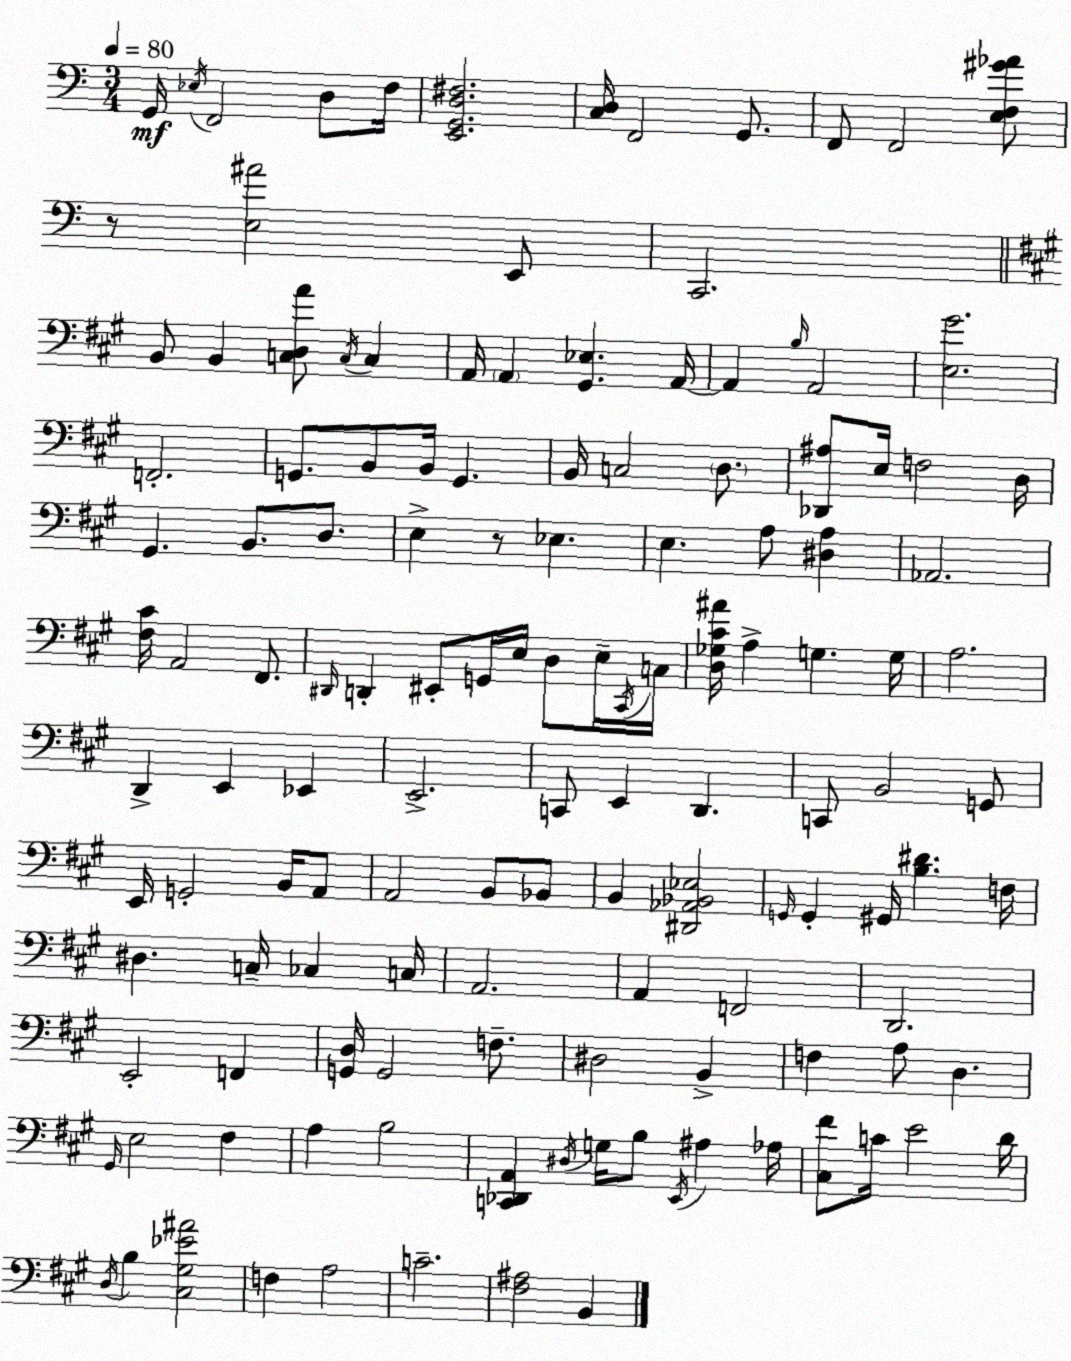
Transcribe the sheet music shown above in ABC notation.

X:1
T:
M:3/4
L:1/8
Q:1/4=80
K:Am clef=bass
!mf!G,,/2 {/_E,/2} F,,4 D, F,/2 | [E,,G,,D,^F,]6 | [C,D,]/2 F,,4 G,,3/2 | F,, F,,4 [E,F,^G_A] |
z [E,^A]4 E,, | C,,6 ||
K:A clef=bass
B,, B,,2 [=C,D,A] {/=C,/2} =C,2 | A,,/2 A,,2 [G,,_E,]3 A,,/2- | A,,2 {B,/2} A,,4 | [E,G]6 |
.=F,,6 | =G,,3/2 B,, B,,/2 =G,,3 | B,,/2 =C,4 D,3/2 | [_D,,^A,] E,/2 =F,4 =D,/2 |
G,,3 B,,3/2 D,3/2 | !accent!E,2 z _E,3 | E,3 A, [^D,A,]2 | _A,,6 |
[F,C]/2 A,,4 F,,3/2 | {^D,,/2} .=D,,2 .^E,, =G,,/2 =E,/2 =D, !tenuto!=E,/2 {/C,,/2} =C,/2 | [D,_G,C^A]/2 !accent!=A,2 =G,3 =G,/2 | A,6 |
!accent!D,,2 E,,2 _E,,2 | !accent!E,,6 | =C,, E,,2 D,,3 | =C,, B,,4 =G,, |
E,,/2 .=G,,4 B,,/2 A,, | A,,4 B,, _B,, | B,,2 [^D,,_A,,_B,,_E,]4 | {=G,,/2} .=G,,2 ^G,,/2 [B,^D]3 =F,/2 |
^D,3 !tenuto!=C,/2 _C,2 =C,/2 | A,,6 | A,,2 =F,,4 | D,,6 |
.E,,4 =F,,2 | [=G,,D,]/2 =G,,4 !tenuto!=F,3/2 | ^D,4 !accent!B,,2 | =F,2 A, D,3 |
{G,,/2} E,4 F,2 | A,2 B,4 | [=C,,_D,,A,,]2 {/^D,/2} =G,/2 B, {/E,,/2} ^A,2 _A,/2 | [C,F] =C/2 E4 D/2 |
{/D,/2} B,2 [C,G,_E^A]4 | =F,2 A,4 | !tenuto!=C6 | [F,^A,]4 B,,2 |]